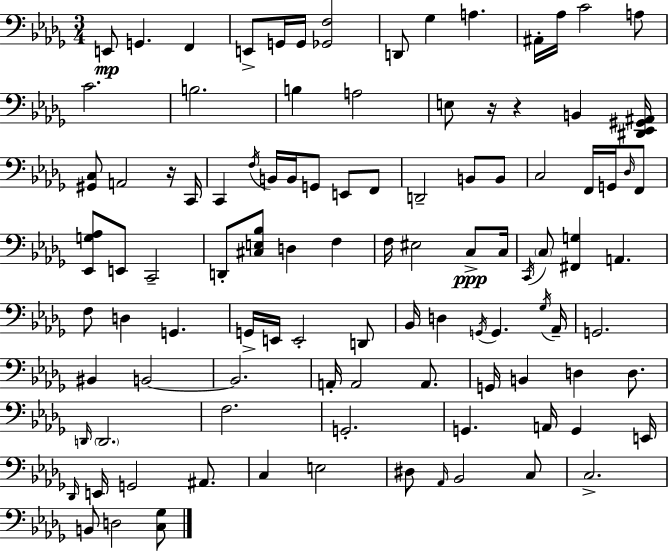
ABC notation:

X:1
T:
M:3/4
L:1/8
K:Bbm clef=bass
!mp!=E,, =G,,3 F,,2 | !accent!=E,, =G,,/2 =G,,/2 [_G,,F,]4 | =D,, G,2 =A,3 | .^A,,/2 _A,/2 C4 =A, |
C6 | =B,6 | =B,2 =A,4 | =E, z/2 z2 =B,,2 [^D,,_E,,^G,,^A,,]/2 |
[^G,,C,] =A,,4 z/2 C,,/2 | C,,2 {/F,/2} =B,,/2 =B,,/2 =G,, =E,, F,, | !tenuto!=D,,4 =B,, =B,, | C,4 F,,/2 =G,,/2 {D,/2} F,, |
[E,,=G,A,] =E,, !tenuto!C,,4 | .=D,, [^C,=E,B,] =D,2 F,2 | F,/2 ^E,4 !ppp!!accent!C, C,/2 | {/C,,/2} C, [^F,,=G,]2 =A,,3 |
F, =D,2 =G,,3 | !accent!=G,,/2 =E,,/2 .=E,,4 =D,, | B,,/2 =D,2 {/=G,,/2} =G,,3 {/_G,/2} !tenuto!A,,/2 | =G,,6 |
^B,,2 =B,,4- | =B,,6 | .=A,,/2 =A,,4 =A,,3/2 | =G,,/2 =B,,2 =D,2 =D,3/2 |
{=D,,/2} =D,,6 | F,6 | .=G,,6 | =G,,3 =A,,/2 =G,,2 =E,,/2 |
{D,,/2} =E,,/2 =G,,4 ^A,,3/2 | C,2 =E,4 | ^D, {A,,/2} B,,4 C, | !accent!C,6 |
=B,, =D,4 [C,G,] |]